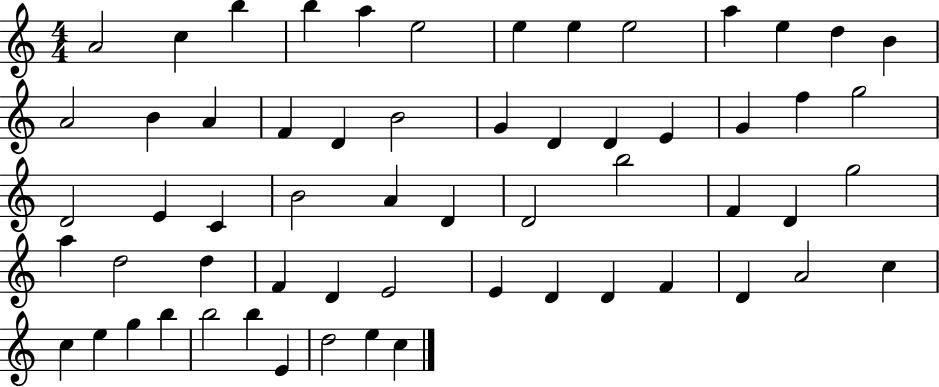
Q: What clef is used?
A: treble